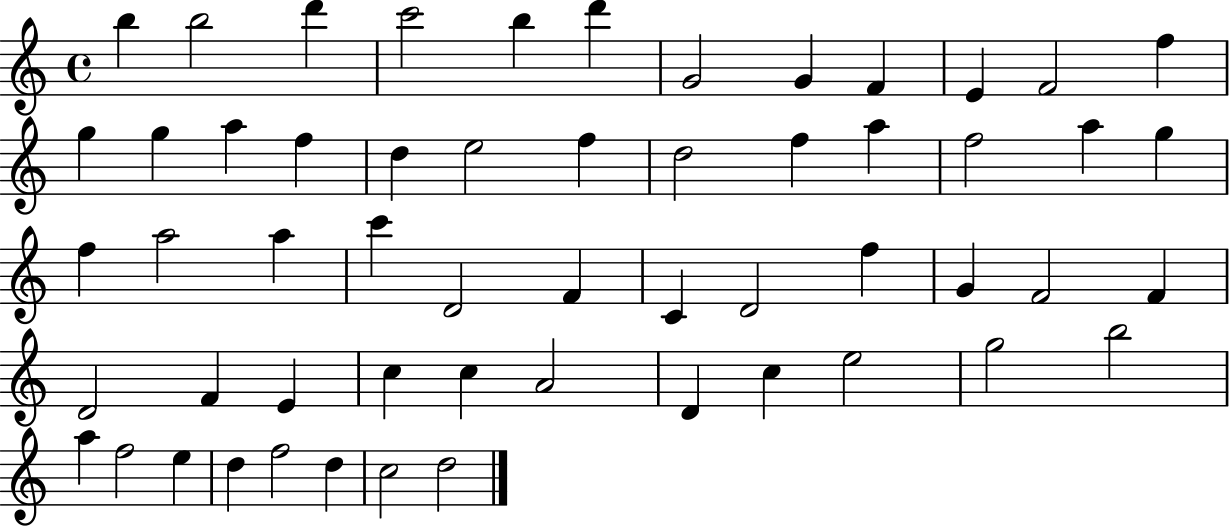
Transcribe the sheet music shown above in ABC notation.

X:1
T:
M:C
L:1/8
K:C
b2 b4 d'2 | c'4 b2 d'2 | G4 G2 F2 | E2 F4 f2 |
g2 g2 a2 f2 | d2 e4 f2 | d4 f2 a2 | f4 a2 g2 |
f2 a4 a2 | c'2 D4 F2 | C2 D4 f2 | G2 F4 F2 |
D4 F2 E2 | c2 c2 A4 | D2 c2 e4 | g4 b4 |
a2 f4 e2 | d2 f4 d2 | c4 d4 |]